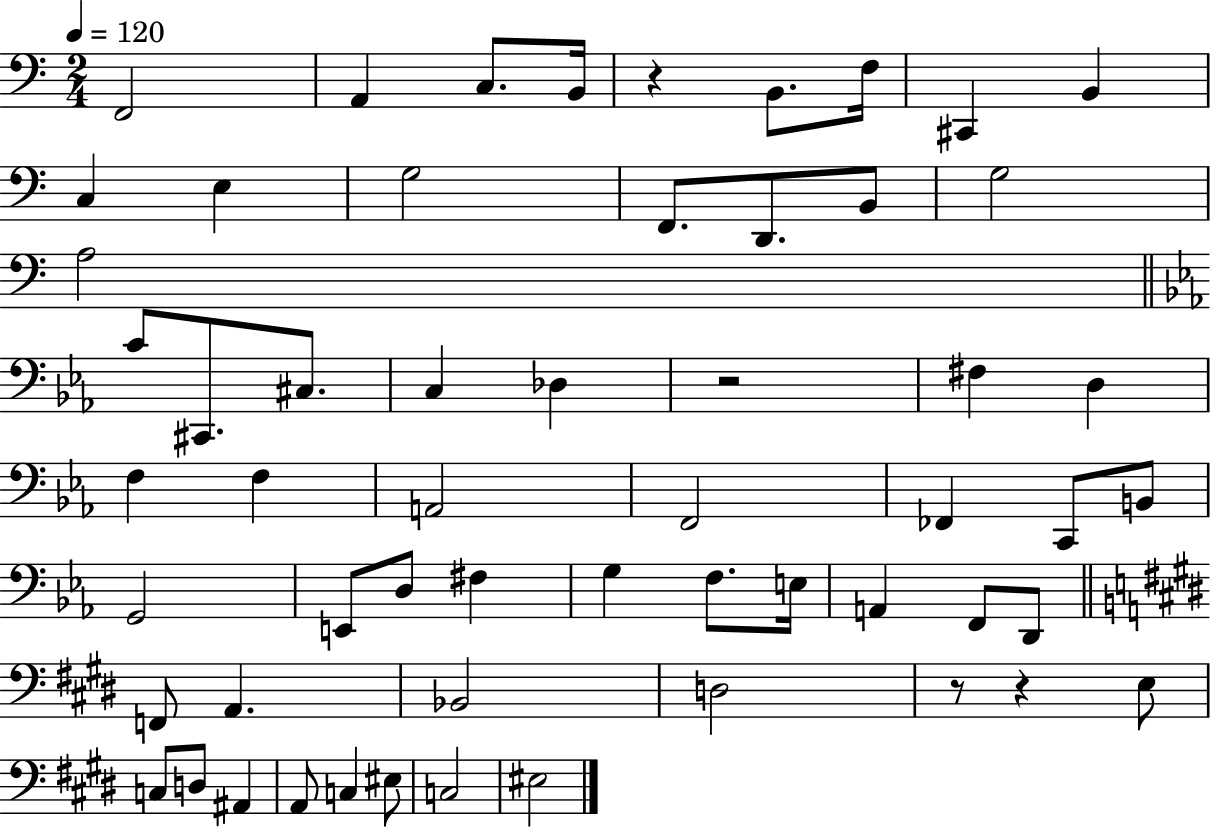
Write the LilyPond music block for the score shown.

{
  \clef bass
  \numericTimeSignature
  \time 2/4
  \key c \major
  \tempo 4 = 120
  f,2 | a,4 c8. b,16 | r4 b,8. f16 | cis,4 b,4 | \break c4 e4 | g2 | f,8. d,8. b,8 | g2 | \break a2 | \bar "||" \break \key ees \major c'8 cis,8. cis8. | c4 des4 | r2 | fis4 d4 | \break f4 f4 | a,2 | f,2 | fes,4 c,8 b,8 | \break g,2 | e,8 d8 fis4 | g4 f8. e16 | a,4 f,8 d,8 | \break \bar "||" \break \key e \major f,8 a,4. | bes,2 | d2 | r8 r4 e8 | \break c8 d8 ais,4 | a,8 c4 eis8 | c2 | eis2 | \break \bar "|."
}